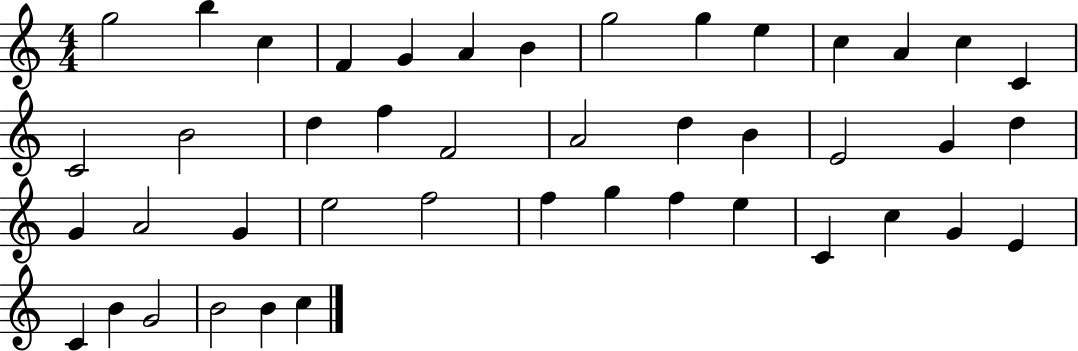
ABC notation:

X:1
T:
M:4/4
L:1/8
K:C
g4 b2 c2 | F2 G2 A2 B2 | g4 g2 e2 | c2 A2 c2 C2 |
C4 B4 | d2 f2 F4 | A4 d2 B2 | E4 G2 d2 |
G2 A4 G2 | e4 f4 | f2 g2 f2 e2 | C2 c2 G2 E2 |
C2 B2 G4 | B4 B2 c2 |]